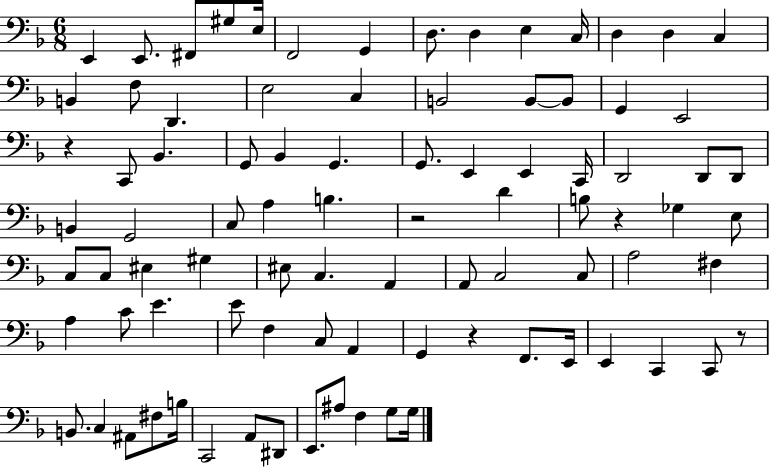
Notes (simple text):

E2/q E2/e. F#2/e G#3/e E3/s F2/h G2/q D3/e. D3/q E3/q C3/s D3/q D3/q C3/q B2/q F3/e D2/q. E3/h C3/q B2/h B2/e B2/e G2/q E2/h R/q C2/e Bb2/q. G2/e Bb2/q G2/q. G2/e. E2/q E2/q C2/s D2/h D2/e D2/e B2/q G2/h C3/e A3/q B3/q. R/h D4/q B3/e R/q Gb3/q E3/e C3/e C3/e E#3/q G#3/q E#3/e C3/q. A2/q A2/e C3/h C3/e A3/h F#3/q A3/q C4/e E4/q. E4/e F3/q C3/e A2/q G2/q R/q F2/e. E2/s E2/q C2/q C2/e R/e B2/e. C3/q A#2/e F#3/e B3/s C2/h A2/e D#2/e E2/e. A#3/e F3/q G3/e G3/s